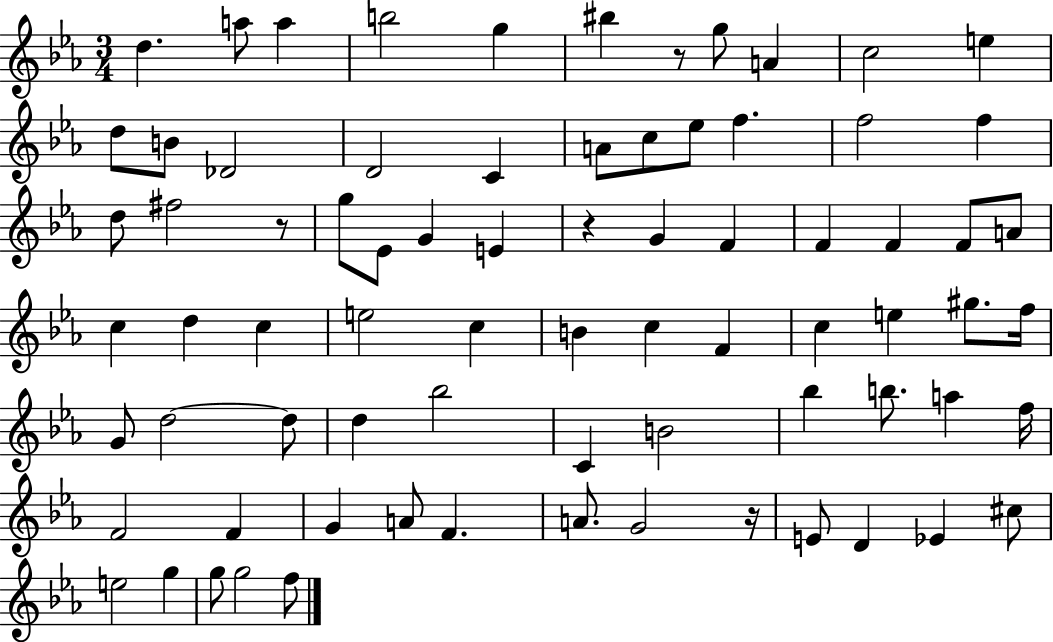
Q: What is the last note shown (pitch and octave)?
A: F5